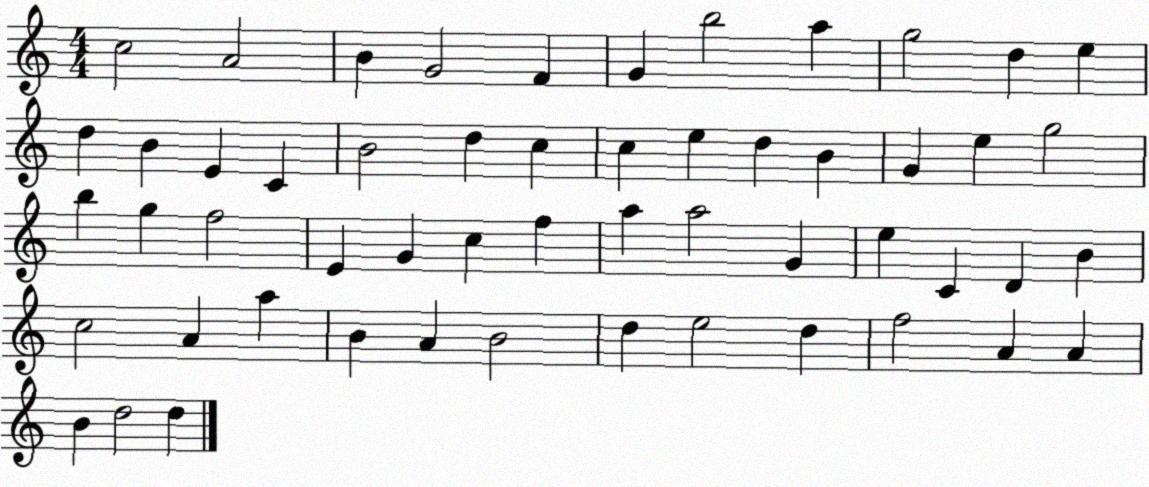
X:1
T:
M:4/4
L:1/8
K:C
c4 A4 | B2 G4 F2 | G2 b4 a2 | g4 d2 e2 |
d2 B2 E2 C2 | B4 d2 c2 | c2 e2 d2 B2 | G2 e2 g4 |
b2 g2 f4 | E2 G2 c2 f2 | a2 a4 G2 | e2 C2 D2 B2 |
c4 A2 a2 | B2 A2 B4 | d2 e4 d2 | f4 A2 A2 |
B2 d4 d2 |]